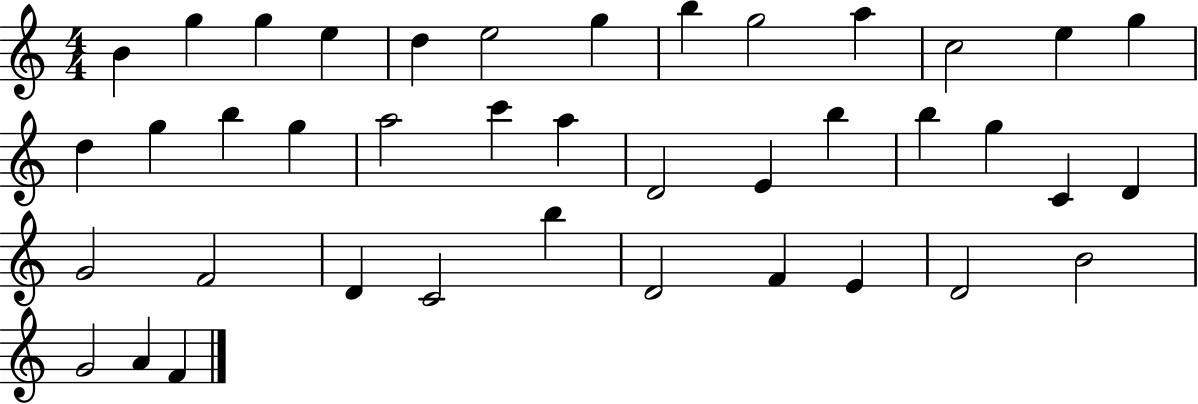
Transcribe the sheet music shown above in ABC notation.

X:1
T:
M:4/4
L:1/8
K:C
B2 g2 g2 e2 | d2 e4 g2 | b2 g4 a2 | c4 e2 g2 |
d2 g2 b2 g2 | a4 c'2 a2 | D4 E2 b2 | b2 g2 C2 D2 |
G4 F4 | D2 C4 b2 | D4 F2 E2 | D4 B4 |
G4 A2 F2 |]